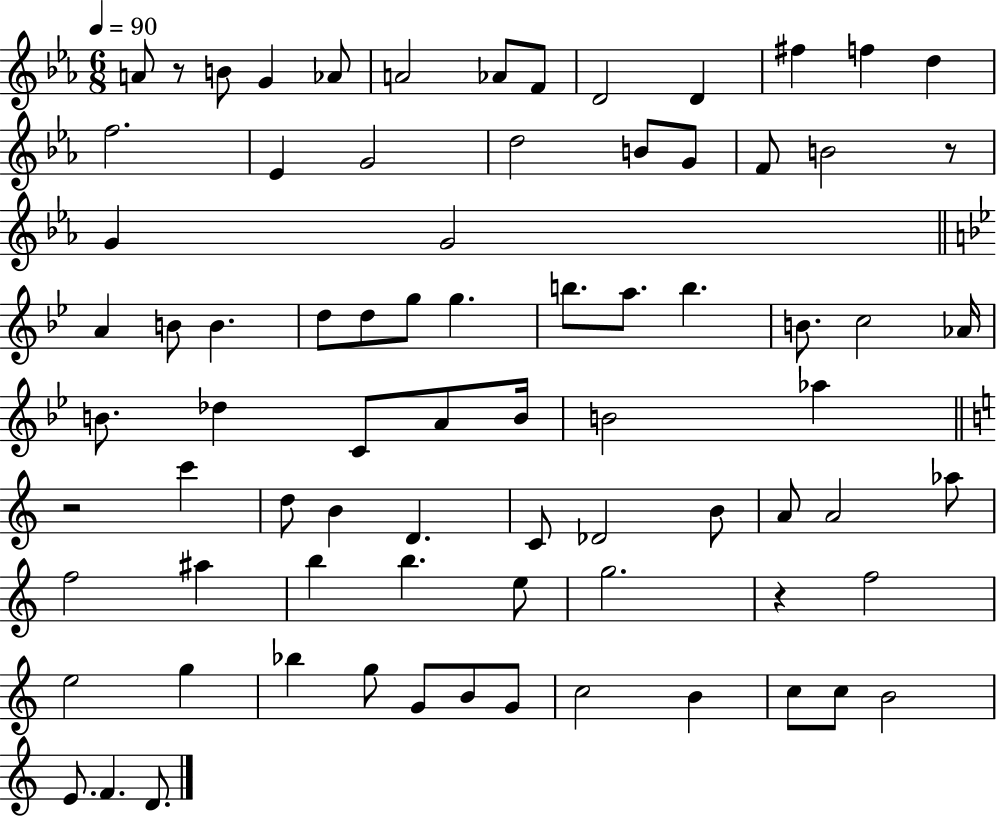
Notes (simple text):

A4/e R/e B4/e G4/q Ab4/e A4/h Ab4/e F4/e D4/h D4/q F#5/q F5/q D5/q F5/h. Eb4/q G4/h D5/h B4/e G4/e F4/e B4/h R/e G4/q G4/h A4/q B4/e B4/q. D5/e D5/e G5/e G5/q. B5/e. A5/e. B5/q. B4/e. C5/h Ab4/s B4/e. Db5/q C4/e A4/e B4/s B4/h Ab5/q R/h C6/q D5/e B4/q D4/q. C4/e Db4/h B4/e A4/e A4/h Ab5/e F5/h A#5/q B5/q B5/q. E5/e G5/h. R/q F5/h E5/h G5/q Bb5/q G5/e G4/e B4/e G4/e C5/h B4/q C5/e C5/e B4/h E4/e. F4/q. D4/e.